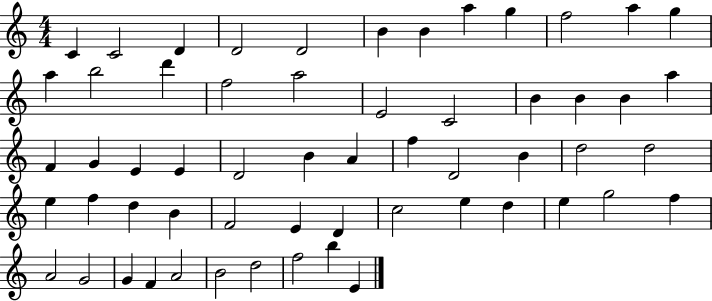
{
  \clef treble
  \numericTimeSignature
  \time 4/4
  \key c \major
  c'4 c'2 d'4 | d'2 d'2 | b'4 b'4 a''4 g''4 | f''2 a''4 g''4 | \break a''4 b''2 d'''4 | f''2 a''2 | e'2 c'2 | b'4 b'4 b'4 a''4 | \break f'4 g'4 e'4 e'4 | d'2 b'4 a'4 | f''4 d'2 b'4 | d''2 d''2 | \break e''4 f''4 d''4 b'4 | f'2 e'4 d'4 | c''2 e''4 d''4 | e''4 g''2 f''4 | \break a'2 g'2 | g'4 f'4 a'2 | b'2 d''2 | f''2 b''4 e'4 | \break \bar "|."
}